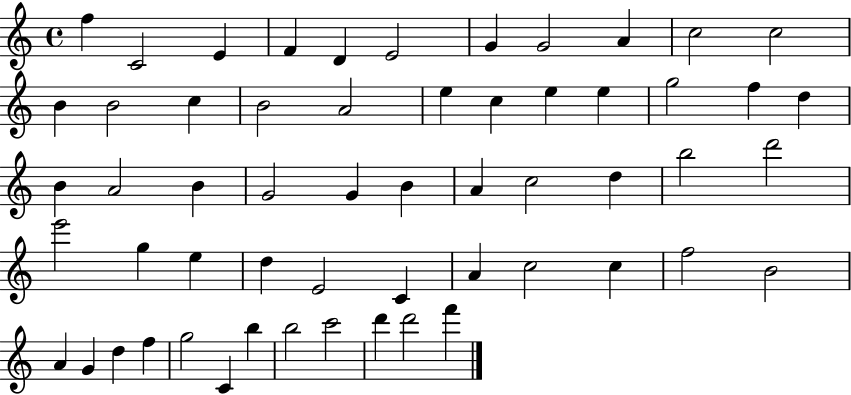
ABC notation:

X:1
T:
M:C
L:1/8
K:C
f2 C4 E2 | F2 D2 E4 | G2 G4 A2 | c4 c4 |
B2 B4 c2 | B4 A4 | e2 c2 e2 e2 | g4 f2 d2 |
B2 A4 B2 | G4 G2 B2 | A2 c4 d2 | b4 d'4 |
e'4 g2 e2 | d2 E4 C2 | A2 c4 c2 | f4 B4 |
A2 G2 d2 f2 | g4 C2 b2 | b4 c'4 | d'2 d'4 f'2 |]